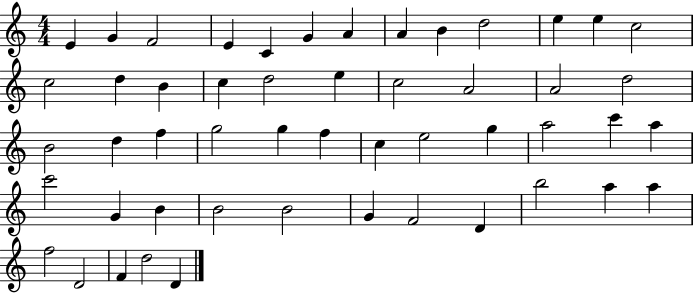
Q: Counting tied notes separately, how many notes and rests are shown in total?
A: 51